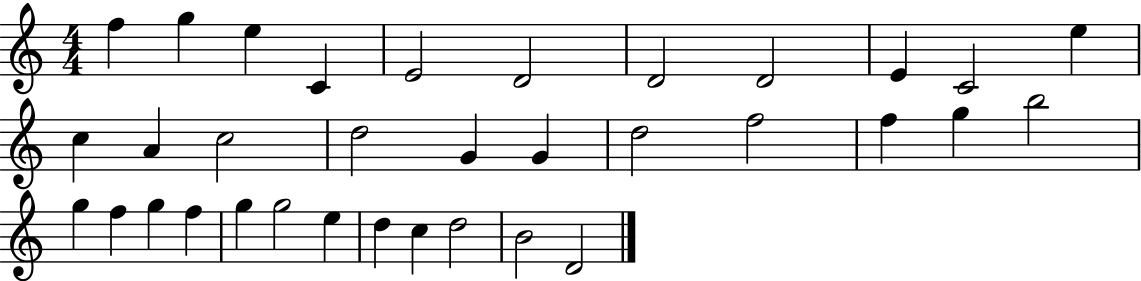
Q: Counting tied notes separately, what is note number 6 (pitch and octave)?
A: D4